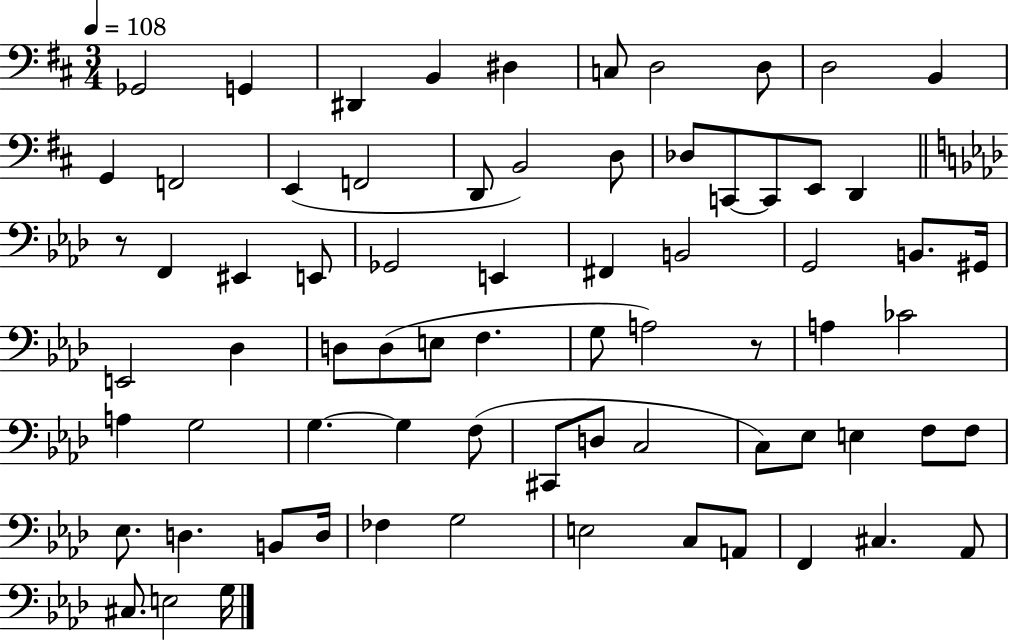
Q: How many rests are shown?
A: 2